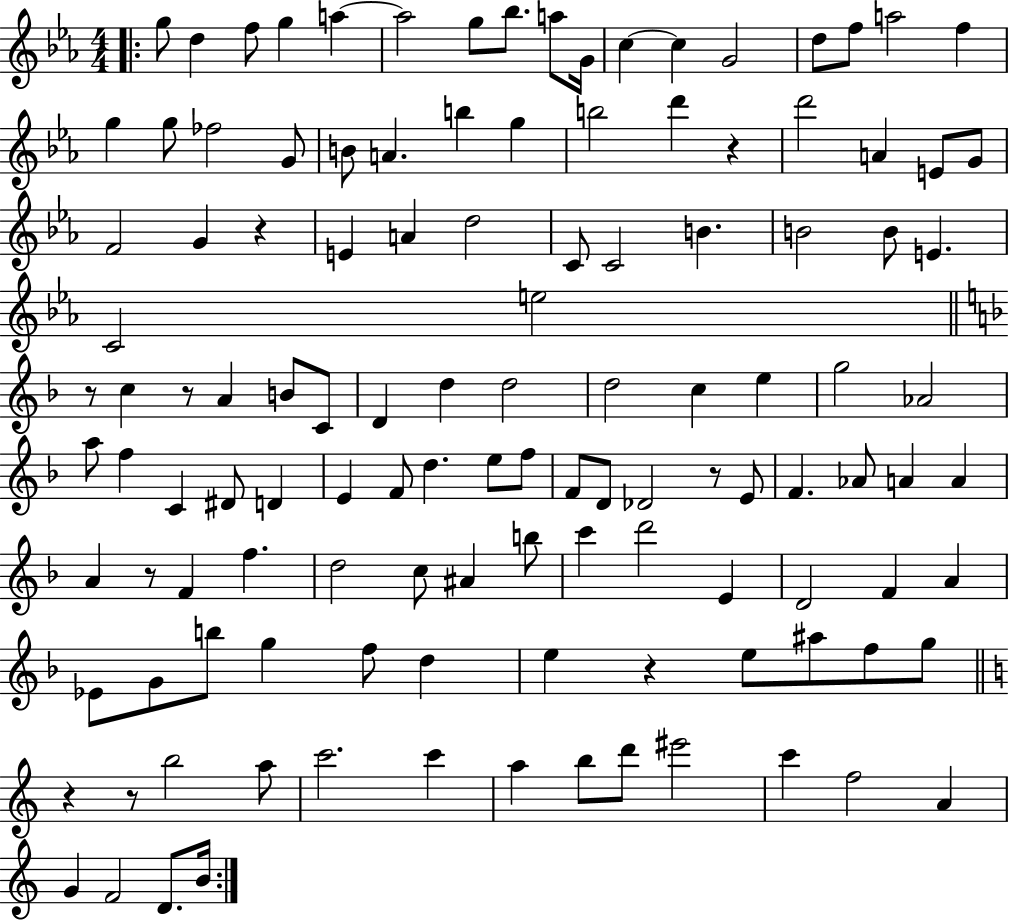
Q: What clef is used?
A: treble